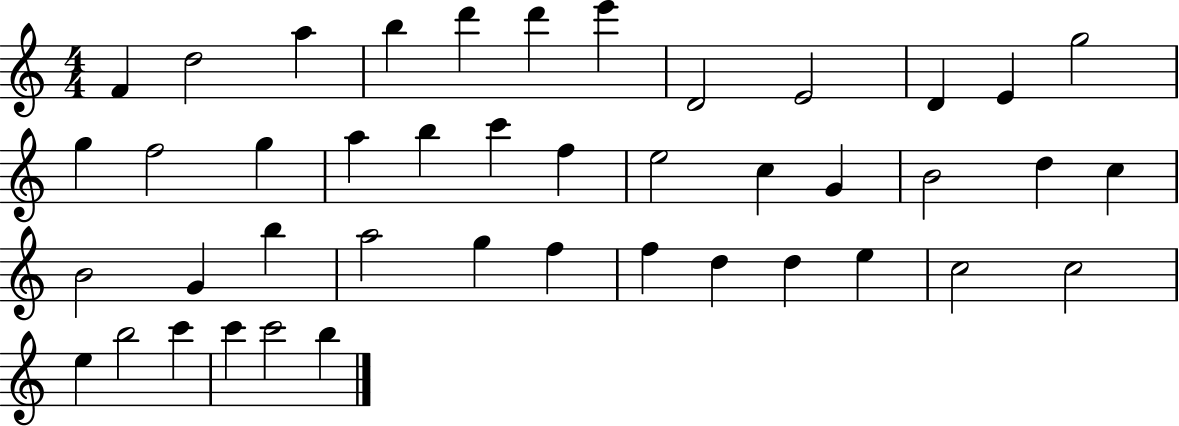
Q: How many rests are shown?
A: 0